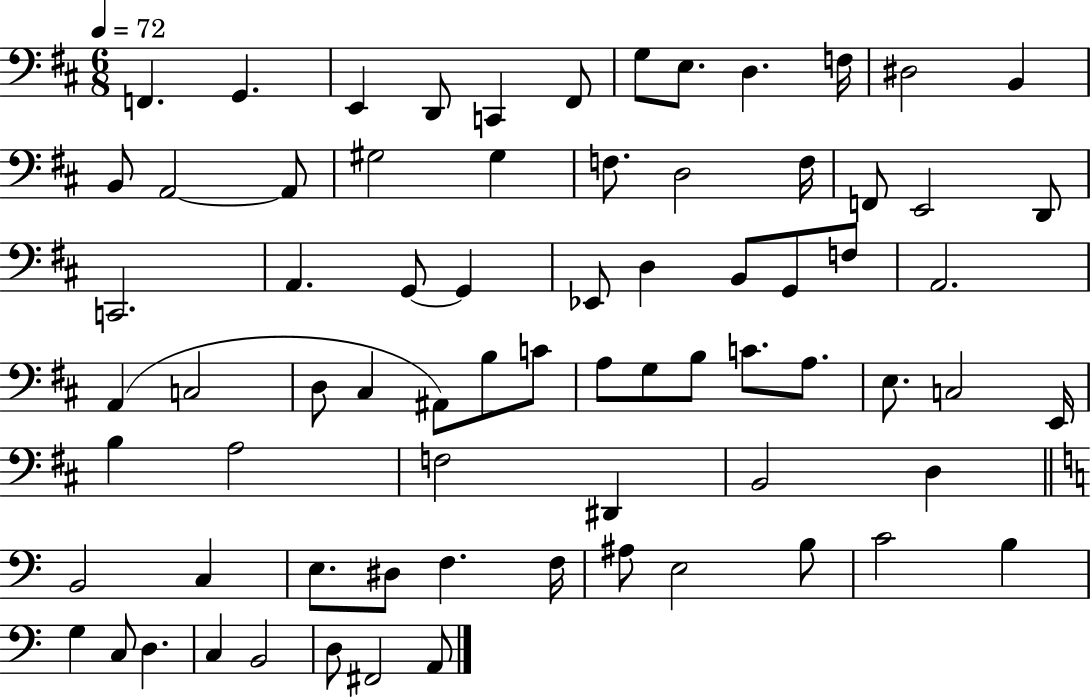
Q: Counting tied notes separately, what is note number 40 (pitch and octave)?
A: C4